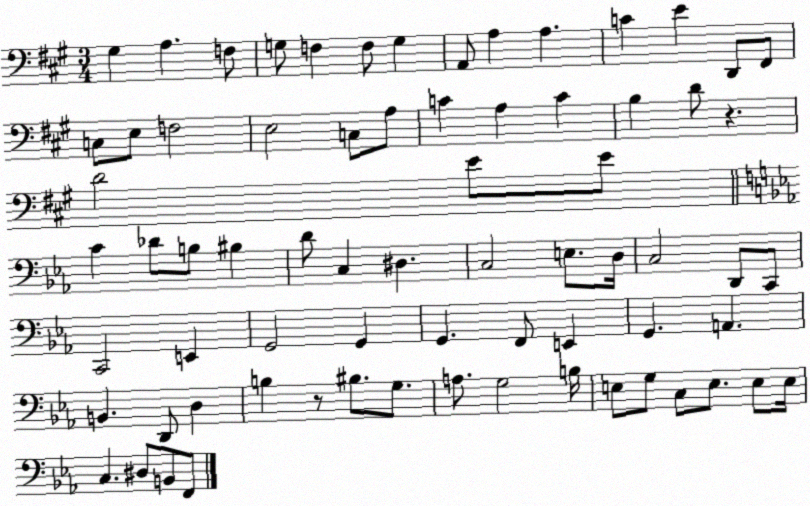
X:1
T:
M:3/4
L:1/8
K:A clef=bass
G,2 A,3 =F, | =G, =F,2 =F, =G,2 | A,, A,2 A,3 | =C2 E2 D,, F,, |
=C, E, =F,4 | E,4 =C, A, | =C2 A,2 =C2 | B,2 D z3 |
D4 E E ||
K:Eb clef=bass
C2 _D =B, ^B,2 | D C,2 ^D,3 | C,4 =E,3/2 D,/2 | C,4 D,, C,, |
C,,4 =E,,2 | G,,4 G,,2 | G,,3 F,, =E,,2 | G,,3 =A,,3 |
=B,,3 D,, D,2 | =B,2 z ^B,3/2 G,3/2 | =A,3/2 G,4 =B,/2 | =E, G, C, =E,3/2 =E, =E,/2 |
C,3 ^D, =B,, F,, |]